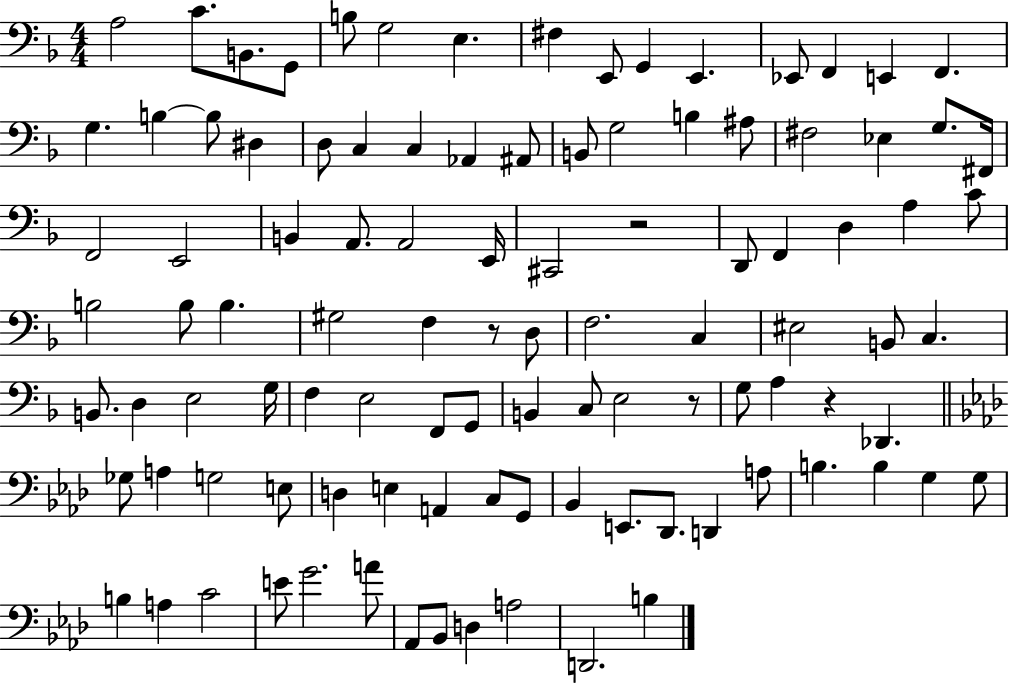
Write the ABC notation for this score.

X:1
T:
M:4/4
L:1/8
K:F clef=bass
A,4 C3/2 =B,,3/2 G,, | =B, G,4 E,3 | ^F,2 E,, G,,2 E,,3 | _E,, F,,2 =E,,2 F,,3 |
G,3 =B,2- =B, ^D,2 | D, C,2 C,2 _A,,2 ^A,, | =B,, G,4 =B,2 ^A, | ^F,4 _E,2 G,3/2 ^F,,/2 |
F,,4 E,,4 | =B,,2 A,,3/2 A,,4 E,,/2 | ^C,,4 z4 | D,, F,,2 D,2 A,2 C |
=B,4 =B, =B,3 | ^G,4 F,2 z D, | F,6 C,2 | ^E,4 =B,, C,3 |
=B,,3/2 D,2 E,4 G,/2 | F,2 E,4 F,, G,, | =B,,2 C, E,4 z | G, A,2 z2 _D,,3 ||
K:Ab clef=bass
_G, =A,2 =G,4 =E, | =D,2 =E,2 =A,,2 C, G,, | B,,2 =E,,3/2 D,,3/2 =D,,2 =A, | =B,3 =B,2 G,2 G, |
=B,2 =A,2 C4 | =E G6 =A | A,, B,, =D,2 =A,4 | =D,,6 =B,2 |]